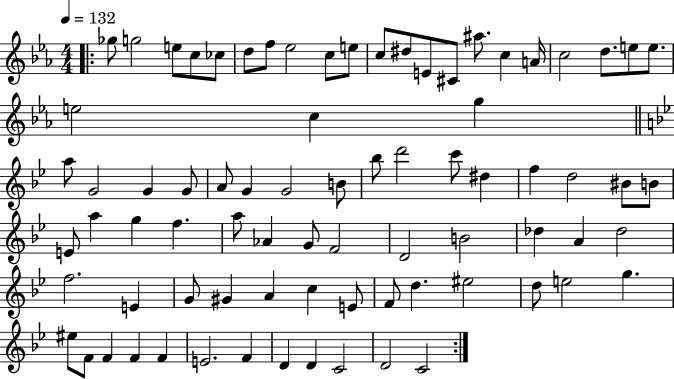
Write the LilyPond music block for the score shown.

{
  \clef treble
  \numericTimeSignature
  \time 4/4
  \key ees \major
  \tempo 4 = 132
  \repeat volta 2 { \bar ".|:" ges''8 g''2 e''8 c''8 ces''8 | d''8 f''8 ees''2 c''8 e''8 | c''8 dis''8 e'8 cis'8 ais''8. c''4 a'16 | c''2 d''8. e''8 e''8. | \break e''2 c''4 g''4 | \bar "||" \break \key bes \major a''8 g'2 g'4 g'8 | a'8 g'4 g'2 b'8 | bes''8 d'''2 c'''8 dis''4 | f''4 d''2 bis'8 b'8 | \break e'8 a''4 g''4 f''4. | a''8 aes'4 g'8 f'2 | d'2 b'2 | des''4 a'4 des''2 | \break f''2. e'4 | g'8 gis'4 a'4 c''4 e'8 | f'8 d''4. eis''2 | d''8 e''2 g''4. | \break eis''8 f'8 f'4 f'4 f'4 | e'2. f'4 | d'4 d'4 c'2 | d'2 c'2 | \break }
}